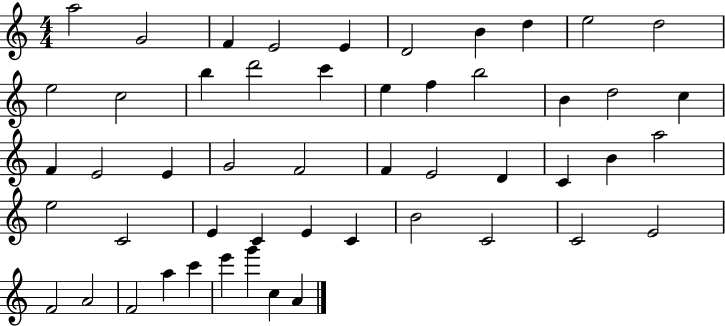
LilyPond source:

{
  \clef treble
  \numericTimeSignature
  \time 4/4
  \key c \major
  a''2 g'2 | f'4 e'2 e'4 | d'2 b'4 d''4 | e''2 d''2 | \break e''2 c''2 | b''4 d'''2 c'''4 | e''4 f''4 b''2 | b'4 d''2 c''4 | \break f'4 e'2 e'4 | g'2 f'2 | f'4 e'2 d'4 | c'4 b'4 a''2 | \break e''2 c'2 | e'4 c'4 e'4 c'4 | b'2 c'2 | c'2 e'2 | \break f'2 a'2 | f'2 a''4 c'''4 | e'''4 g'''4 c''4 a'4 | \bar "|."
}